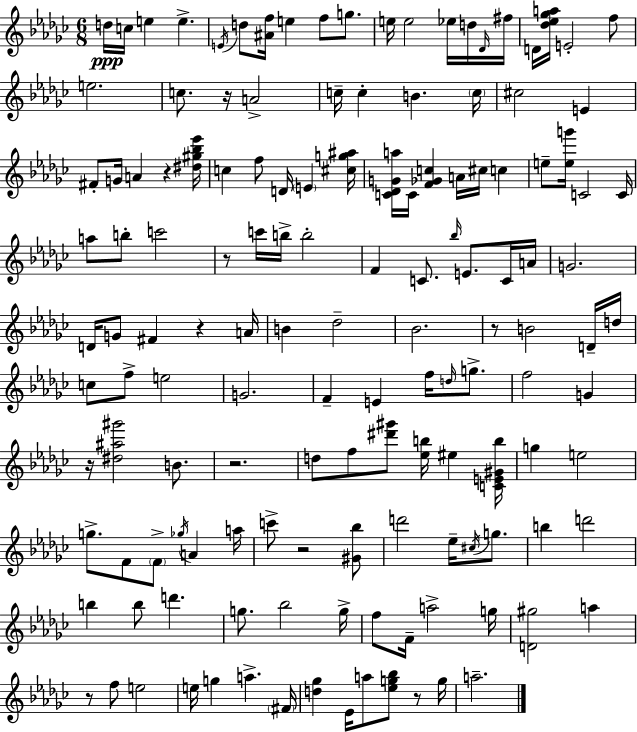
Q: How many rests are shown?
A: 10